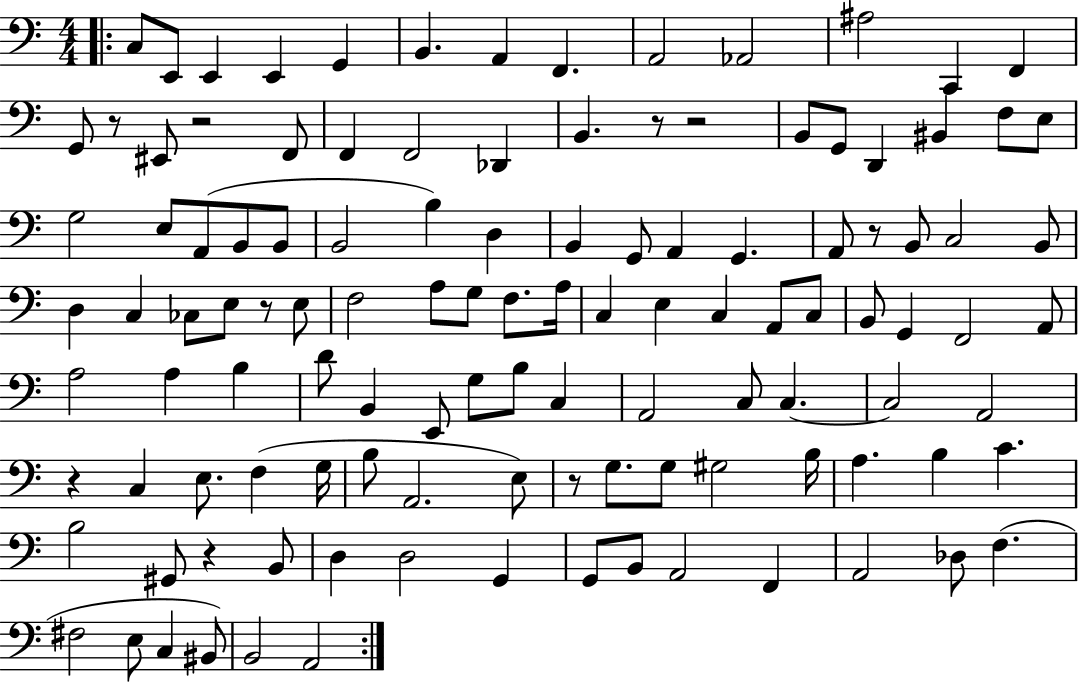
C3/e E2/e E2/q E2/q G2/q B2/q. A2/q F2/q. A2/h Ab2/h A#3/h C2/q F2/q G2/e R/e E#2/e R/h F2/e F2/q F2/h Db2/q B2/q. R/e R/h B2/e G2/e D2/q B#2/q F3/e E3/e G3/h E3/e A2/e B2/e B2/e B2/h B3/q D3/q B2/q G2/e A2/q G2/q. A2/e R/e B2/e C3/h B2/e D3/q C3/q Cb3/e E3/e R/e E3/e F3/h A3/e G3/e F3/e. A3/s C3/q E3/q C3/q A2/e C3/e B2/e G2/q F2/h A2/e A3/h A3/q B3/q D4/e B2/q E2/e G3/e B3/e C3/q A2/h C3/e C3/q. C3/h A2/h R/q C3/q E3/e. F3/q G3/s B3/e A2/h. E3/e R/e G3/e. G3/e G#3/h B3/s A3/q. B3/q C4/q. B3/h G#2/e R/q B2/e D3/q D3/h G2/q G2/e B2/e A2/h F2/q A2/h Db3/e F3/q. F#3/h E3/e C3/q B#2/e B2/h A2/h